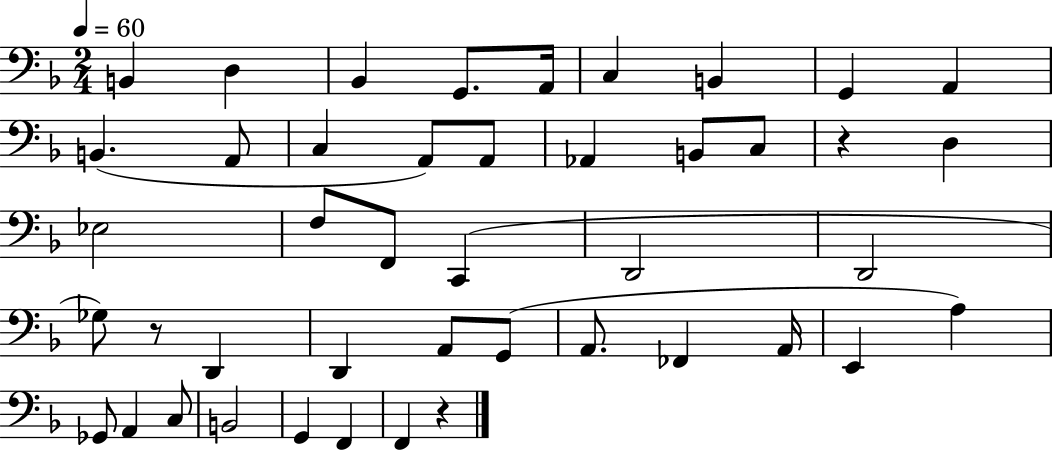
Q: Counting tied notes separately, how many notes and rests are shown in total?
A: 44